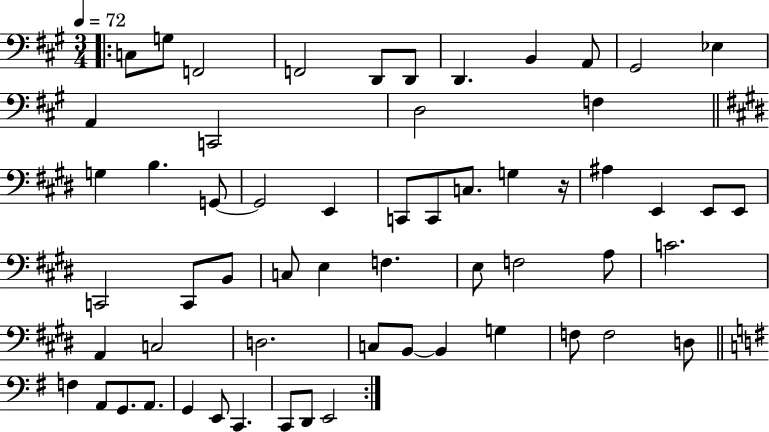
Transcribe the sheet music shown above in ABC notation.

X:1
T:
M:3/4
L:1/8
Q:1/4=72
K:A clef=bass
|: =C, =G, =F,,4 | =F,,4 D,, D,, | D,,3 B,,2 A,, | G,,4 _E,2 |
A,,2 =C,,4 | D,4 =F,2 ||
K:E clef=bass
=G,2 B,3 =G,,- | =G,,4 E,,2 | =C,, =C,, =C,3/2 =G,2 z/2 | ^A,2 E,,2 E,, E,, |
=C,,4 =C,, B,, | =C, E,2 =F,3 | E, =F,4 A, | =C6 |
A,,2 =C,4 | =D,6 | =C, B,,- B,,2 =G,2 | =F, =F,4 =D, ||
K:G clef=bass
=F,2 A,, G,,3/2 A,,3/2 | G,,2 E,, C,,3 | C,, D,, E,,4 :|